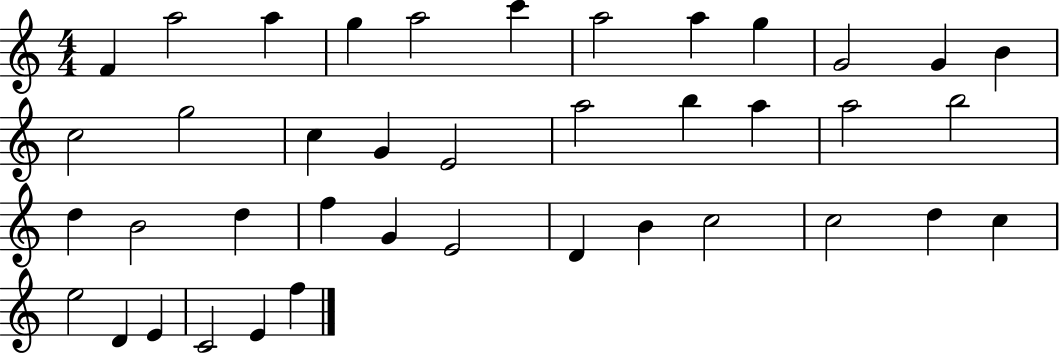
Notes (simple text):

F4/q A5/h A5/q G5/q A5/h C6/q A5/h A5/q G5/q G4/h G4/q B4/q C5/h G5/h C5/q G4/q E4/h A5/h B5/q A5/q A5/h B5/h D5/q B4/h D5/q F5/q G4/q E4/h D4/q B4/q C5/h C5/h D5/q C5/q E5/h D4/q E4/q C4/h E4/q F5/q